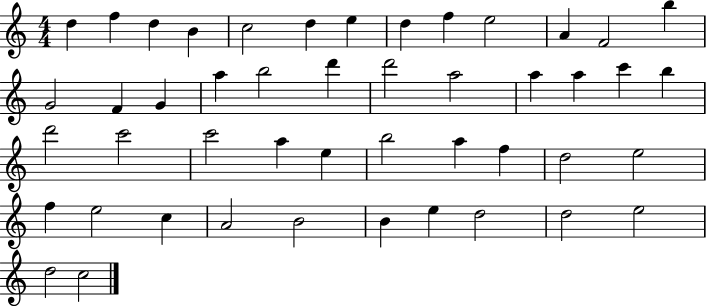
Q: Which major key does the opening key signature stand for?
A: C major